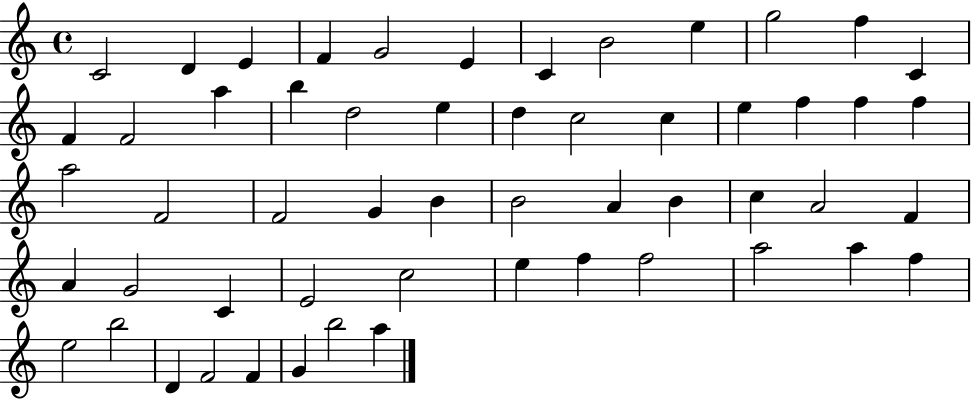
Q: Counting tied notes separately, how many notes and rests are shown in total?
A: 55